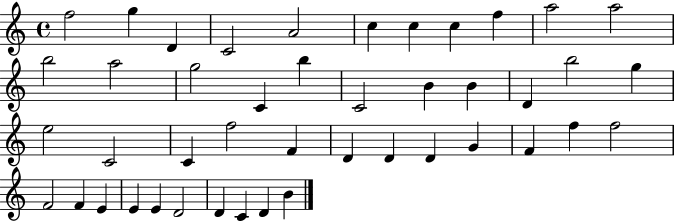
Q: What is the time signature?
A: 4/4